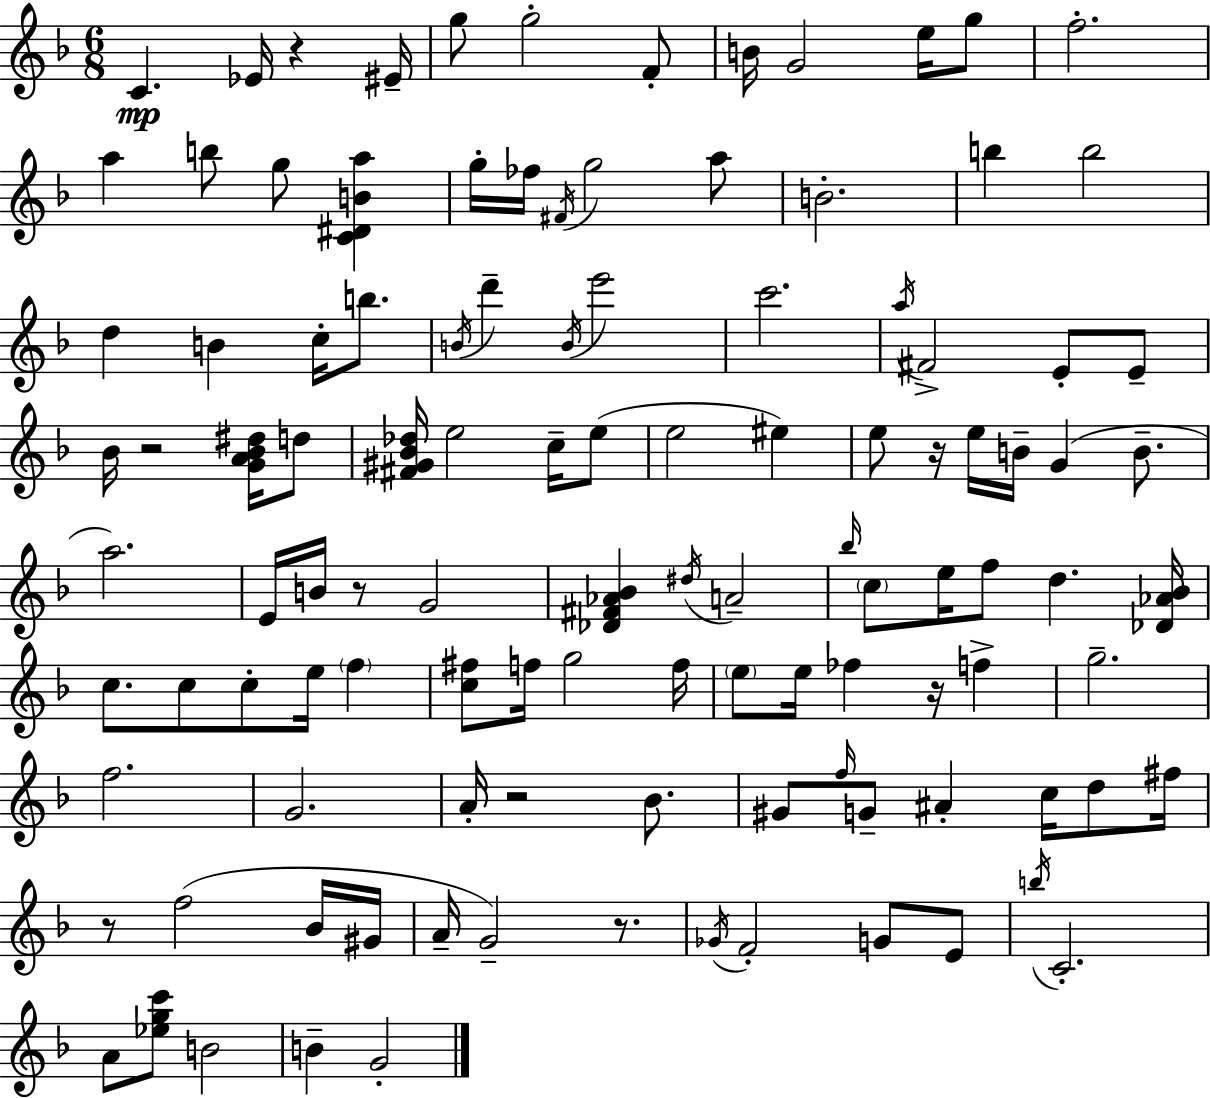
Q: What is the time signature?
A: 6/8